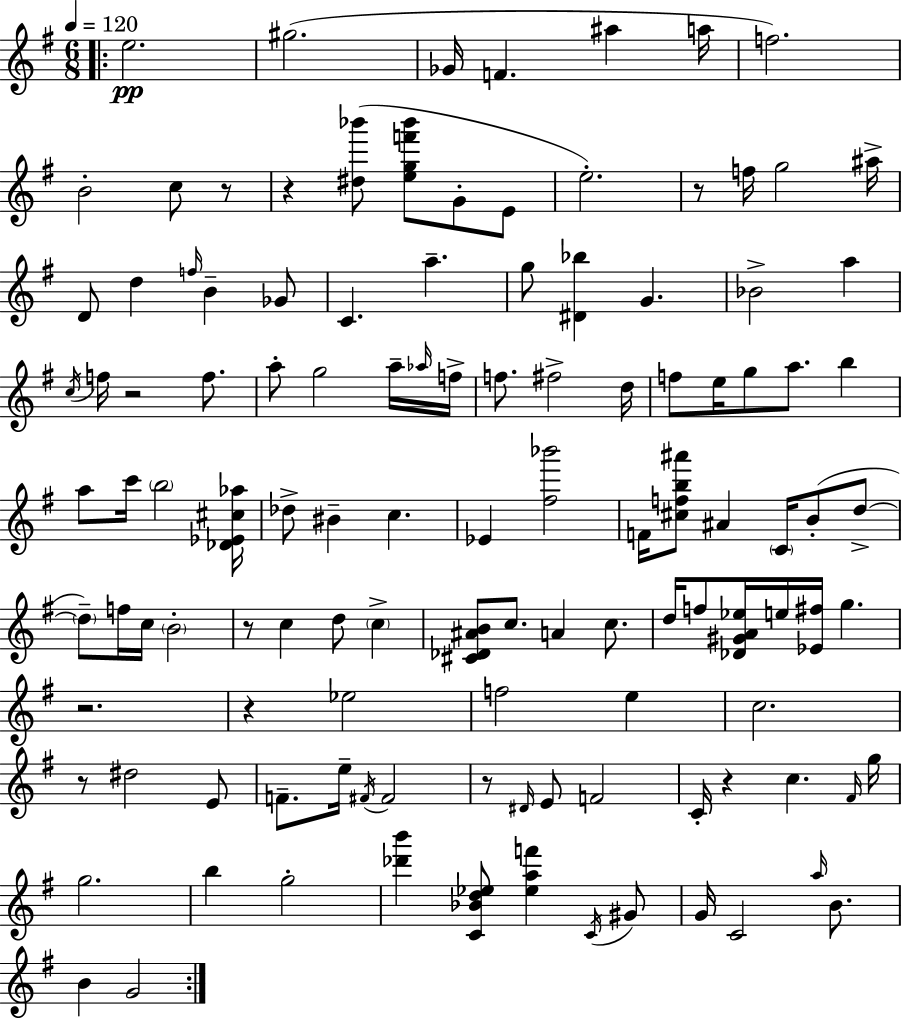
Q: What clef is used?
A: treble